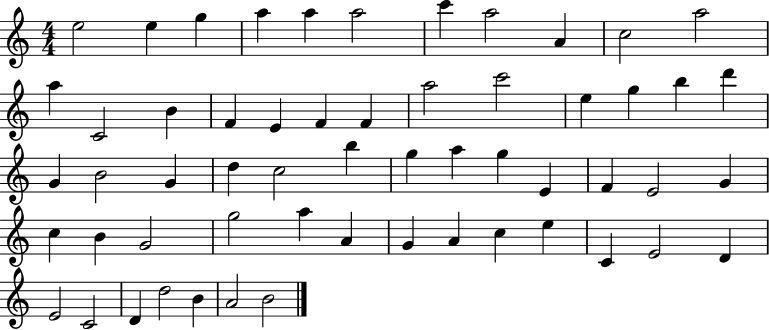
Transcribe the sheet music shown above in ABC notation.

X:1
T:
M:4/4
L:1/8
K:C
e4 e2 g2 | a2 a2 a4 | c'2 a4 A2 | c4 a4 |
a2 C4 B2 | F2 E2 F2 F2 | a4 c'4 | e2 g2 b2 d'2 |
G2 B4 G2 | d2 c4 b2 | g2 a2 g2 E2 | F2 E4 G2 |
c2 B2 G4 | g4 a2 A2 | G2 A2 c2 e2 | C2 E4 D2 |
E4 C4 | D2 d4 B2 | A4 B4 |]